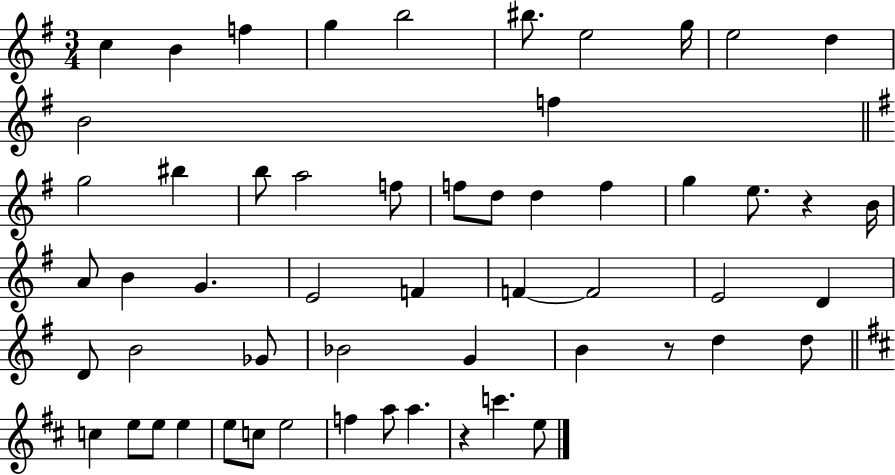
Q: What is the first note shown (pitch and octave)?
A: C5